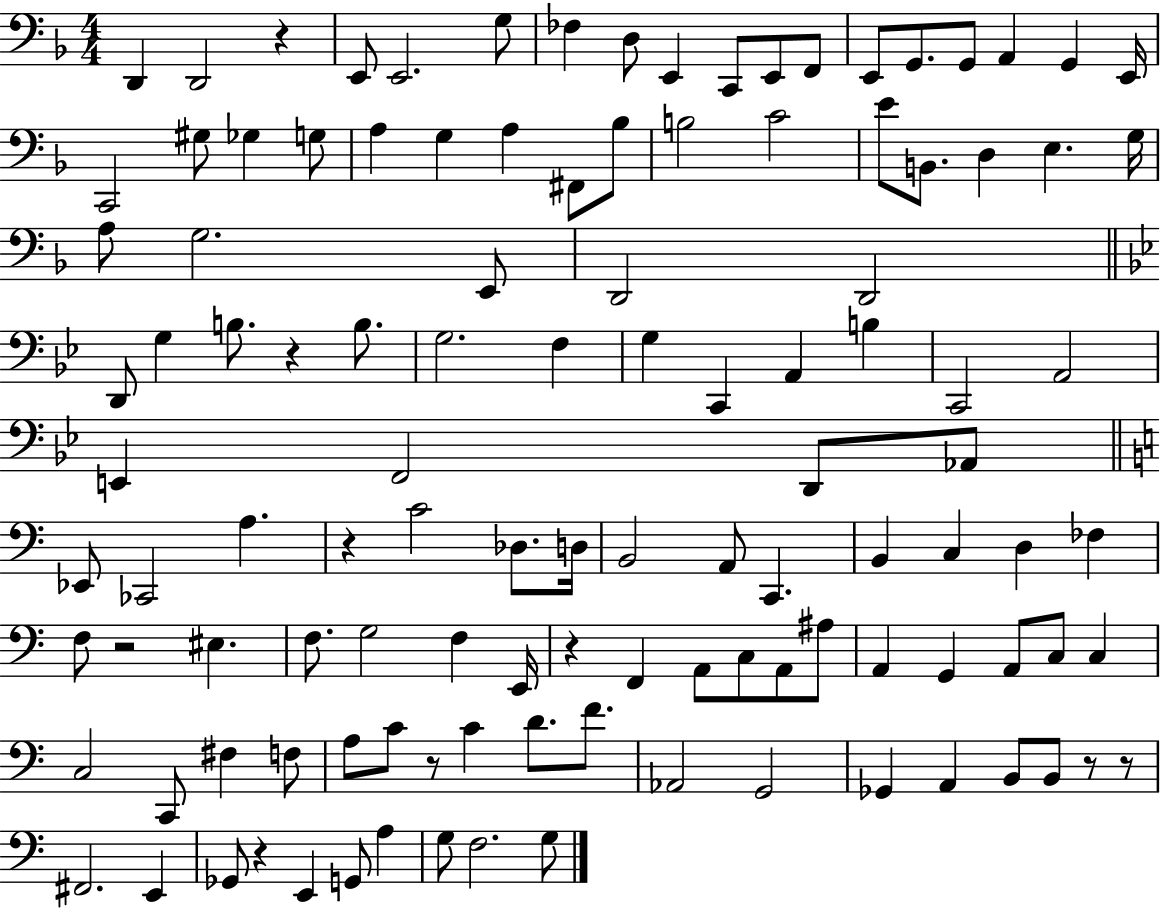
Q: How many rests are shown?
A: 9